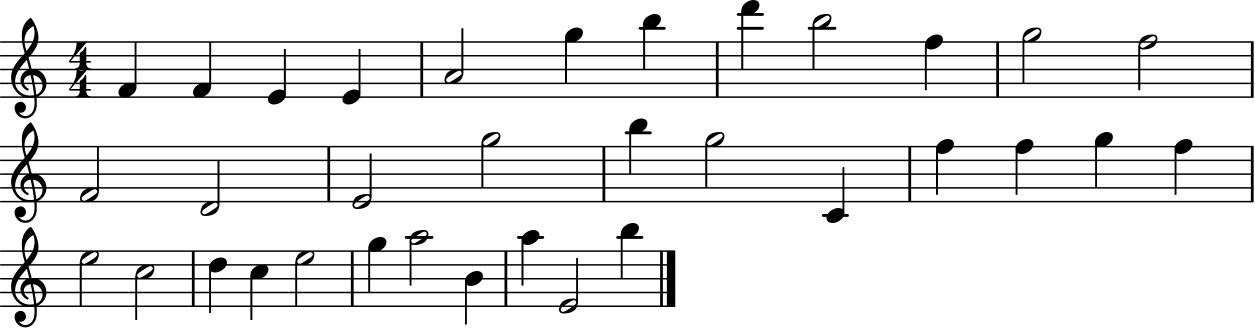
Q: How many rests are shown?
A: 0